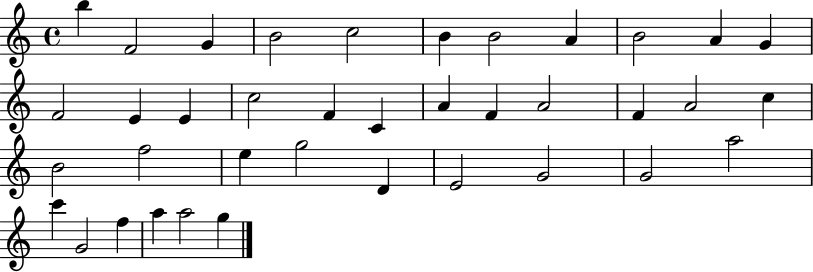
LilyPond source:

{
  \clef treble
  \time 4/4
  \defaultTimeSignature
  \key c \major
  b''4 f'2 g'4 | b'2 c''2 | b'4 b'2 a'4 | b'2 a'4 g'4 | \break f'2 e'4 e'4 | c''2 f'4 c'4 | a'4 f'4 a'2 | f'4 a'2 c''4 | \break b'2 f''2 | e''4 g''2 d'4 | e'2 g'2 | g'2 a''2 | \break c'''4 g'2 f''4 | a''4 a''2 g''4 | \bar "|."
}